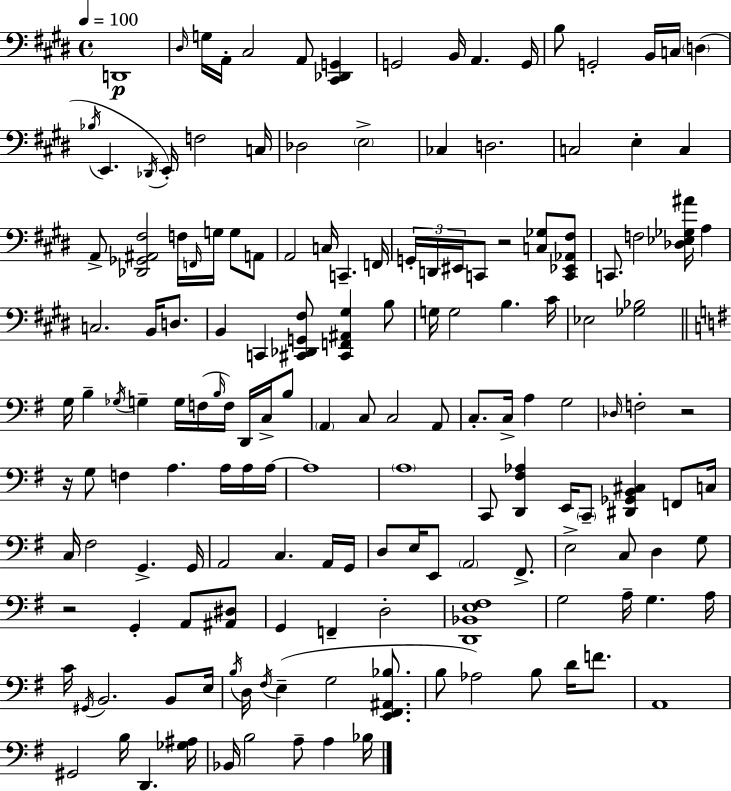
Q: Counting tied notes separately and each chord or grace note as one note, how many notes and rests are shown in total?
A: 158